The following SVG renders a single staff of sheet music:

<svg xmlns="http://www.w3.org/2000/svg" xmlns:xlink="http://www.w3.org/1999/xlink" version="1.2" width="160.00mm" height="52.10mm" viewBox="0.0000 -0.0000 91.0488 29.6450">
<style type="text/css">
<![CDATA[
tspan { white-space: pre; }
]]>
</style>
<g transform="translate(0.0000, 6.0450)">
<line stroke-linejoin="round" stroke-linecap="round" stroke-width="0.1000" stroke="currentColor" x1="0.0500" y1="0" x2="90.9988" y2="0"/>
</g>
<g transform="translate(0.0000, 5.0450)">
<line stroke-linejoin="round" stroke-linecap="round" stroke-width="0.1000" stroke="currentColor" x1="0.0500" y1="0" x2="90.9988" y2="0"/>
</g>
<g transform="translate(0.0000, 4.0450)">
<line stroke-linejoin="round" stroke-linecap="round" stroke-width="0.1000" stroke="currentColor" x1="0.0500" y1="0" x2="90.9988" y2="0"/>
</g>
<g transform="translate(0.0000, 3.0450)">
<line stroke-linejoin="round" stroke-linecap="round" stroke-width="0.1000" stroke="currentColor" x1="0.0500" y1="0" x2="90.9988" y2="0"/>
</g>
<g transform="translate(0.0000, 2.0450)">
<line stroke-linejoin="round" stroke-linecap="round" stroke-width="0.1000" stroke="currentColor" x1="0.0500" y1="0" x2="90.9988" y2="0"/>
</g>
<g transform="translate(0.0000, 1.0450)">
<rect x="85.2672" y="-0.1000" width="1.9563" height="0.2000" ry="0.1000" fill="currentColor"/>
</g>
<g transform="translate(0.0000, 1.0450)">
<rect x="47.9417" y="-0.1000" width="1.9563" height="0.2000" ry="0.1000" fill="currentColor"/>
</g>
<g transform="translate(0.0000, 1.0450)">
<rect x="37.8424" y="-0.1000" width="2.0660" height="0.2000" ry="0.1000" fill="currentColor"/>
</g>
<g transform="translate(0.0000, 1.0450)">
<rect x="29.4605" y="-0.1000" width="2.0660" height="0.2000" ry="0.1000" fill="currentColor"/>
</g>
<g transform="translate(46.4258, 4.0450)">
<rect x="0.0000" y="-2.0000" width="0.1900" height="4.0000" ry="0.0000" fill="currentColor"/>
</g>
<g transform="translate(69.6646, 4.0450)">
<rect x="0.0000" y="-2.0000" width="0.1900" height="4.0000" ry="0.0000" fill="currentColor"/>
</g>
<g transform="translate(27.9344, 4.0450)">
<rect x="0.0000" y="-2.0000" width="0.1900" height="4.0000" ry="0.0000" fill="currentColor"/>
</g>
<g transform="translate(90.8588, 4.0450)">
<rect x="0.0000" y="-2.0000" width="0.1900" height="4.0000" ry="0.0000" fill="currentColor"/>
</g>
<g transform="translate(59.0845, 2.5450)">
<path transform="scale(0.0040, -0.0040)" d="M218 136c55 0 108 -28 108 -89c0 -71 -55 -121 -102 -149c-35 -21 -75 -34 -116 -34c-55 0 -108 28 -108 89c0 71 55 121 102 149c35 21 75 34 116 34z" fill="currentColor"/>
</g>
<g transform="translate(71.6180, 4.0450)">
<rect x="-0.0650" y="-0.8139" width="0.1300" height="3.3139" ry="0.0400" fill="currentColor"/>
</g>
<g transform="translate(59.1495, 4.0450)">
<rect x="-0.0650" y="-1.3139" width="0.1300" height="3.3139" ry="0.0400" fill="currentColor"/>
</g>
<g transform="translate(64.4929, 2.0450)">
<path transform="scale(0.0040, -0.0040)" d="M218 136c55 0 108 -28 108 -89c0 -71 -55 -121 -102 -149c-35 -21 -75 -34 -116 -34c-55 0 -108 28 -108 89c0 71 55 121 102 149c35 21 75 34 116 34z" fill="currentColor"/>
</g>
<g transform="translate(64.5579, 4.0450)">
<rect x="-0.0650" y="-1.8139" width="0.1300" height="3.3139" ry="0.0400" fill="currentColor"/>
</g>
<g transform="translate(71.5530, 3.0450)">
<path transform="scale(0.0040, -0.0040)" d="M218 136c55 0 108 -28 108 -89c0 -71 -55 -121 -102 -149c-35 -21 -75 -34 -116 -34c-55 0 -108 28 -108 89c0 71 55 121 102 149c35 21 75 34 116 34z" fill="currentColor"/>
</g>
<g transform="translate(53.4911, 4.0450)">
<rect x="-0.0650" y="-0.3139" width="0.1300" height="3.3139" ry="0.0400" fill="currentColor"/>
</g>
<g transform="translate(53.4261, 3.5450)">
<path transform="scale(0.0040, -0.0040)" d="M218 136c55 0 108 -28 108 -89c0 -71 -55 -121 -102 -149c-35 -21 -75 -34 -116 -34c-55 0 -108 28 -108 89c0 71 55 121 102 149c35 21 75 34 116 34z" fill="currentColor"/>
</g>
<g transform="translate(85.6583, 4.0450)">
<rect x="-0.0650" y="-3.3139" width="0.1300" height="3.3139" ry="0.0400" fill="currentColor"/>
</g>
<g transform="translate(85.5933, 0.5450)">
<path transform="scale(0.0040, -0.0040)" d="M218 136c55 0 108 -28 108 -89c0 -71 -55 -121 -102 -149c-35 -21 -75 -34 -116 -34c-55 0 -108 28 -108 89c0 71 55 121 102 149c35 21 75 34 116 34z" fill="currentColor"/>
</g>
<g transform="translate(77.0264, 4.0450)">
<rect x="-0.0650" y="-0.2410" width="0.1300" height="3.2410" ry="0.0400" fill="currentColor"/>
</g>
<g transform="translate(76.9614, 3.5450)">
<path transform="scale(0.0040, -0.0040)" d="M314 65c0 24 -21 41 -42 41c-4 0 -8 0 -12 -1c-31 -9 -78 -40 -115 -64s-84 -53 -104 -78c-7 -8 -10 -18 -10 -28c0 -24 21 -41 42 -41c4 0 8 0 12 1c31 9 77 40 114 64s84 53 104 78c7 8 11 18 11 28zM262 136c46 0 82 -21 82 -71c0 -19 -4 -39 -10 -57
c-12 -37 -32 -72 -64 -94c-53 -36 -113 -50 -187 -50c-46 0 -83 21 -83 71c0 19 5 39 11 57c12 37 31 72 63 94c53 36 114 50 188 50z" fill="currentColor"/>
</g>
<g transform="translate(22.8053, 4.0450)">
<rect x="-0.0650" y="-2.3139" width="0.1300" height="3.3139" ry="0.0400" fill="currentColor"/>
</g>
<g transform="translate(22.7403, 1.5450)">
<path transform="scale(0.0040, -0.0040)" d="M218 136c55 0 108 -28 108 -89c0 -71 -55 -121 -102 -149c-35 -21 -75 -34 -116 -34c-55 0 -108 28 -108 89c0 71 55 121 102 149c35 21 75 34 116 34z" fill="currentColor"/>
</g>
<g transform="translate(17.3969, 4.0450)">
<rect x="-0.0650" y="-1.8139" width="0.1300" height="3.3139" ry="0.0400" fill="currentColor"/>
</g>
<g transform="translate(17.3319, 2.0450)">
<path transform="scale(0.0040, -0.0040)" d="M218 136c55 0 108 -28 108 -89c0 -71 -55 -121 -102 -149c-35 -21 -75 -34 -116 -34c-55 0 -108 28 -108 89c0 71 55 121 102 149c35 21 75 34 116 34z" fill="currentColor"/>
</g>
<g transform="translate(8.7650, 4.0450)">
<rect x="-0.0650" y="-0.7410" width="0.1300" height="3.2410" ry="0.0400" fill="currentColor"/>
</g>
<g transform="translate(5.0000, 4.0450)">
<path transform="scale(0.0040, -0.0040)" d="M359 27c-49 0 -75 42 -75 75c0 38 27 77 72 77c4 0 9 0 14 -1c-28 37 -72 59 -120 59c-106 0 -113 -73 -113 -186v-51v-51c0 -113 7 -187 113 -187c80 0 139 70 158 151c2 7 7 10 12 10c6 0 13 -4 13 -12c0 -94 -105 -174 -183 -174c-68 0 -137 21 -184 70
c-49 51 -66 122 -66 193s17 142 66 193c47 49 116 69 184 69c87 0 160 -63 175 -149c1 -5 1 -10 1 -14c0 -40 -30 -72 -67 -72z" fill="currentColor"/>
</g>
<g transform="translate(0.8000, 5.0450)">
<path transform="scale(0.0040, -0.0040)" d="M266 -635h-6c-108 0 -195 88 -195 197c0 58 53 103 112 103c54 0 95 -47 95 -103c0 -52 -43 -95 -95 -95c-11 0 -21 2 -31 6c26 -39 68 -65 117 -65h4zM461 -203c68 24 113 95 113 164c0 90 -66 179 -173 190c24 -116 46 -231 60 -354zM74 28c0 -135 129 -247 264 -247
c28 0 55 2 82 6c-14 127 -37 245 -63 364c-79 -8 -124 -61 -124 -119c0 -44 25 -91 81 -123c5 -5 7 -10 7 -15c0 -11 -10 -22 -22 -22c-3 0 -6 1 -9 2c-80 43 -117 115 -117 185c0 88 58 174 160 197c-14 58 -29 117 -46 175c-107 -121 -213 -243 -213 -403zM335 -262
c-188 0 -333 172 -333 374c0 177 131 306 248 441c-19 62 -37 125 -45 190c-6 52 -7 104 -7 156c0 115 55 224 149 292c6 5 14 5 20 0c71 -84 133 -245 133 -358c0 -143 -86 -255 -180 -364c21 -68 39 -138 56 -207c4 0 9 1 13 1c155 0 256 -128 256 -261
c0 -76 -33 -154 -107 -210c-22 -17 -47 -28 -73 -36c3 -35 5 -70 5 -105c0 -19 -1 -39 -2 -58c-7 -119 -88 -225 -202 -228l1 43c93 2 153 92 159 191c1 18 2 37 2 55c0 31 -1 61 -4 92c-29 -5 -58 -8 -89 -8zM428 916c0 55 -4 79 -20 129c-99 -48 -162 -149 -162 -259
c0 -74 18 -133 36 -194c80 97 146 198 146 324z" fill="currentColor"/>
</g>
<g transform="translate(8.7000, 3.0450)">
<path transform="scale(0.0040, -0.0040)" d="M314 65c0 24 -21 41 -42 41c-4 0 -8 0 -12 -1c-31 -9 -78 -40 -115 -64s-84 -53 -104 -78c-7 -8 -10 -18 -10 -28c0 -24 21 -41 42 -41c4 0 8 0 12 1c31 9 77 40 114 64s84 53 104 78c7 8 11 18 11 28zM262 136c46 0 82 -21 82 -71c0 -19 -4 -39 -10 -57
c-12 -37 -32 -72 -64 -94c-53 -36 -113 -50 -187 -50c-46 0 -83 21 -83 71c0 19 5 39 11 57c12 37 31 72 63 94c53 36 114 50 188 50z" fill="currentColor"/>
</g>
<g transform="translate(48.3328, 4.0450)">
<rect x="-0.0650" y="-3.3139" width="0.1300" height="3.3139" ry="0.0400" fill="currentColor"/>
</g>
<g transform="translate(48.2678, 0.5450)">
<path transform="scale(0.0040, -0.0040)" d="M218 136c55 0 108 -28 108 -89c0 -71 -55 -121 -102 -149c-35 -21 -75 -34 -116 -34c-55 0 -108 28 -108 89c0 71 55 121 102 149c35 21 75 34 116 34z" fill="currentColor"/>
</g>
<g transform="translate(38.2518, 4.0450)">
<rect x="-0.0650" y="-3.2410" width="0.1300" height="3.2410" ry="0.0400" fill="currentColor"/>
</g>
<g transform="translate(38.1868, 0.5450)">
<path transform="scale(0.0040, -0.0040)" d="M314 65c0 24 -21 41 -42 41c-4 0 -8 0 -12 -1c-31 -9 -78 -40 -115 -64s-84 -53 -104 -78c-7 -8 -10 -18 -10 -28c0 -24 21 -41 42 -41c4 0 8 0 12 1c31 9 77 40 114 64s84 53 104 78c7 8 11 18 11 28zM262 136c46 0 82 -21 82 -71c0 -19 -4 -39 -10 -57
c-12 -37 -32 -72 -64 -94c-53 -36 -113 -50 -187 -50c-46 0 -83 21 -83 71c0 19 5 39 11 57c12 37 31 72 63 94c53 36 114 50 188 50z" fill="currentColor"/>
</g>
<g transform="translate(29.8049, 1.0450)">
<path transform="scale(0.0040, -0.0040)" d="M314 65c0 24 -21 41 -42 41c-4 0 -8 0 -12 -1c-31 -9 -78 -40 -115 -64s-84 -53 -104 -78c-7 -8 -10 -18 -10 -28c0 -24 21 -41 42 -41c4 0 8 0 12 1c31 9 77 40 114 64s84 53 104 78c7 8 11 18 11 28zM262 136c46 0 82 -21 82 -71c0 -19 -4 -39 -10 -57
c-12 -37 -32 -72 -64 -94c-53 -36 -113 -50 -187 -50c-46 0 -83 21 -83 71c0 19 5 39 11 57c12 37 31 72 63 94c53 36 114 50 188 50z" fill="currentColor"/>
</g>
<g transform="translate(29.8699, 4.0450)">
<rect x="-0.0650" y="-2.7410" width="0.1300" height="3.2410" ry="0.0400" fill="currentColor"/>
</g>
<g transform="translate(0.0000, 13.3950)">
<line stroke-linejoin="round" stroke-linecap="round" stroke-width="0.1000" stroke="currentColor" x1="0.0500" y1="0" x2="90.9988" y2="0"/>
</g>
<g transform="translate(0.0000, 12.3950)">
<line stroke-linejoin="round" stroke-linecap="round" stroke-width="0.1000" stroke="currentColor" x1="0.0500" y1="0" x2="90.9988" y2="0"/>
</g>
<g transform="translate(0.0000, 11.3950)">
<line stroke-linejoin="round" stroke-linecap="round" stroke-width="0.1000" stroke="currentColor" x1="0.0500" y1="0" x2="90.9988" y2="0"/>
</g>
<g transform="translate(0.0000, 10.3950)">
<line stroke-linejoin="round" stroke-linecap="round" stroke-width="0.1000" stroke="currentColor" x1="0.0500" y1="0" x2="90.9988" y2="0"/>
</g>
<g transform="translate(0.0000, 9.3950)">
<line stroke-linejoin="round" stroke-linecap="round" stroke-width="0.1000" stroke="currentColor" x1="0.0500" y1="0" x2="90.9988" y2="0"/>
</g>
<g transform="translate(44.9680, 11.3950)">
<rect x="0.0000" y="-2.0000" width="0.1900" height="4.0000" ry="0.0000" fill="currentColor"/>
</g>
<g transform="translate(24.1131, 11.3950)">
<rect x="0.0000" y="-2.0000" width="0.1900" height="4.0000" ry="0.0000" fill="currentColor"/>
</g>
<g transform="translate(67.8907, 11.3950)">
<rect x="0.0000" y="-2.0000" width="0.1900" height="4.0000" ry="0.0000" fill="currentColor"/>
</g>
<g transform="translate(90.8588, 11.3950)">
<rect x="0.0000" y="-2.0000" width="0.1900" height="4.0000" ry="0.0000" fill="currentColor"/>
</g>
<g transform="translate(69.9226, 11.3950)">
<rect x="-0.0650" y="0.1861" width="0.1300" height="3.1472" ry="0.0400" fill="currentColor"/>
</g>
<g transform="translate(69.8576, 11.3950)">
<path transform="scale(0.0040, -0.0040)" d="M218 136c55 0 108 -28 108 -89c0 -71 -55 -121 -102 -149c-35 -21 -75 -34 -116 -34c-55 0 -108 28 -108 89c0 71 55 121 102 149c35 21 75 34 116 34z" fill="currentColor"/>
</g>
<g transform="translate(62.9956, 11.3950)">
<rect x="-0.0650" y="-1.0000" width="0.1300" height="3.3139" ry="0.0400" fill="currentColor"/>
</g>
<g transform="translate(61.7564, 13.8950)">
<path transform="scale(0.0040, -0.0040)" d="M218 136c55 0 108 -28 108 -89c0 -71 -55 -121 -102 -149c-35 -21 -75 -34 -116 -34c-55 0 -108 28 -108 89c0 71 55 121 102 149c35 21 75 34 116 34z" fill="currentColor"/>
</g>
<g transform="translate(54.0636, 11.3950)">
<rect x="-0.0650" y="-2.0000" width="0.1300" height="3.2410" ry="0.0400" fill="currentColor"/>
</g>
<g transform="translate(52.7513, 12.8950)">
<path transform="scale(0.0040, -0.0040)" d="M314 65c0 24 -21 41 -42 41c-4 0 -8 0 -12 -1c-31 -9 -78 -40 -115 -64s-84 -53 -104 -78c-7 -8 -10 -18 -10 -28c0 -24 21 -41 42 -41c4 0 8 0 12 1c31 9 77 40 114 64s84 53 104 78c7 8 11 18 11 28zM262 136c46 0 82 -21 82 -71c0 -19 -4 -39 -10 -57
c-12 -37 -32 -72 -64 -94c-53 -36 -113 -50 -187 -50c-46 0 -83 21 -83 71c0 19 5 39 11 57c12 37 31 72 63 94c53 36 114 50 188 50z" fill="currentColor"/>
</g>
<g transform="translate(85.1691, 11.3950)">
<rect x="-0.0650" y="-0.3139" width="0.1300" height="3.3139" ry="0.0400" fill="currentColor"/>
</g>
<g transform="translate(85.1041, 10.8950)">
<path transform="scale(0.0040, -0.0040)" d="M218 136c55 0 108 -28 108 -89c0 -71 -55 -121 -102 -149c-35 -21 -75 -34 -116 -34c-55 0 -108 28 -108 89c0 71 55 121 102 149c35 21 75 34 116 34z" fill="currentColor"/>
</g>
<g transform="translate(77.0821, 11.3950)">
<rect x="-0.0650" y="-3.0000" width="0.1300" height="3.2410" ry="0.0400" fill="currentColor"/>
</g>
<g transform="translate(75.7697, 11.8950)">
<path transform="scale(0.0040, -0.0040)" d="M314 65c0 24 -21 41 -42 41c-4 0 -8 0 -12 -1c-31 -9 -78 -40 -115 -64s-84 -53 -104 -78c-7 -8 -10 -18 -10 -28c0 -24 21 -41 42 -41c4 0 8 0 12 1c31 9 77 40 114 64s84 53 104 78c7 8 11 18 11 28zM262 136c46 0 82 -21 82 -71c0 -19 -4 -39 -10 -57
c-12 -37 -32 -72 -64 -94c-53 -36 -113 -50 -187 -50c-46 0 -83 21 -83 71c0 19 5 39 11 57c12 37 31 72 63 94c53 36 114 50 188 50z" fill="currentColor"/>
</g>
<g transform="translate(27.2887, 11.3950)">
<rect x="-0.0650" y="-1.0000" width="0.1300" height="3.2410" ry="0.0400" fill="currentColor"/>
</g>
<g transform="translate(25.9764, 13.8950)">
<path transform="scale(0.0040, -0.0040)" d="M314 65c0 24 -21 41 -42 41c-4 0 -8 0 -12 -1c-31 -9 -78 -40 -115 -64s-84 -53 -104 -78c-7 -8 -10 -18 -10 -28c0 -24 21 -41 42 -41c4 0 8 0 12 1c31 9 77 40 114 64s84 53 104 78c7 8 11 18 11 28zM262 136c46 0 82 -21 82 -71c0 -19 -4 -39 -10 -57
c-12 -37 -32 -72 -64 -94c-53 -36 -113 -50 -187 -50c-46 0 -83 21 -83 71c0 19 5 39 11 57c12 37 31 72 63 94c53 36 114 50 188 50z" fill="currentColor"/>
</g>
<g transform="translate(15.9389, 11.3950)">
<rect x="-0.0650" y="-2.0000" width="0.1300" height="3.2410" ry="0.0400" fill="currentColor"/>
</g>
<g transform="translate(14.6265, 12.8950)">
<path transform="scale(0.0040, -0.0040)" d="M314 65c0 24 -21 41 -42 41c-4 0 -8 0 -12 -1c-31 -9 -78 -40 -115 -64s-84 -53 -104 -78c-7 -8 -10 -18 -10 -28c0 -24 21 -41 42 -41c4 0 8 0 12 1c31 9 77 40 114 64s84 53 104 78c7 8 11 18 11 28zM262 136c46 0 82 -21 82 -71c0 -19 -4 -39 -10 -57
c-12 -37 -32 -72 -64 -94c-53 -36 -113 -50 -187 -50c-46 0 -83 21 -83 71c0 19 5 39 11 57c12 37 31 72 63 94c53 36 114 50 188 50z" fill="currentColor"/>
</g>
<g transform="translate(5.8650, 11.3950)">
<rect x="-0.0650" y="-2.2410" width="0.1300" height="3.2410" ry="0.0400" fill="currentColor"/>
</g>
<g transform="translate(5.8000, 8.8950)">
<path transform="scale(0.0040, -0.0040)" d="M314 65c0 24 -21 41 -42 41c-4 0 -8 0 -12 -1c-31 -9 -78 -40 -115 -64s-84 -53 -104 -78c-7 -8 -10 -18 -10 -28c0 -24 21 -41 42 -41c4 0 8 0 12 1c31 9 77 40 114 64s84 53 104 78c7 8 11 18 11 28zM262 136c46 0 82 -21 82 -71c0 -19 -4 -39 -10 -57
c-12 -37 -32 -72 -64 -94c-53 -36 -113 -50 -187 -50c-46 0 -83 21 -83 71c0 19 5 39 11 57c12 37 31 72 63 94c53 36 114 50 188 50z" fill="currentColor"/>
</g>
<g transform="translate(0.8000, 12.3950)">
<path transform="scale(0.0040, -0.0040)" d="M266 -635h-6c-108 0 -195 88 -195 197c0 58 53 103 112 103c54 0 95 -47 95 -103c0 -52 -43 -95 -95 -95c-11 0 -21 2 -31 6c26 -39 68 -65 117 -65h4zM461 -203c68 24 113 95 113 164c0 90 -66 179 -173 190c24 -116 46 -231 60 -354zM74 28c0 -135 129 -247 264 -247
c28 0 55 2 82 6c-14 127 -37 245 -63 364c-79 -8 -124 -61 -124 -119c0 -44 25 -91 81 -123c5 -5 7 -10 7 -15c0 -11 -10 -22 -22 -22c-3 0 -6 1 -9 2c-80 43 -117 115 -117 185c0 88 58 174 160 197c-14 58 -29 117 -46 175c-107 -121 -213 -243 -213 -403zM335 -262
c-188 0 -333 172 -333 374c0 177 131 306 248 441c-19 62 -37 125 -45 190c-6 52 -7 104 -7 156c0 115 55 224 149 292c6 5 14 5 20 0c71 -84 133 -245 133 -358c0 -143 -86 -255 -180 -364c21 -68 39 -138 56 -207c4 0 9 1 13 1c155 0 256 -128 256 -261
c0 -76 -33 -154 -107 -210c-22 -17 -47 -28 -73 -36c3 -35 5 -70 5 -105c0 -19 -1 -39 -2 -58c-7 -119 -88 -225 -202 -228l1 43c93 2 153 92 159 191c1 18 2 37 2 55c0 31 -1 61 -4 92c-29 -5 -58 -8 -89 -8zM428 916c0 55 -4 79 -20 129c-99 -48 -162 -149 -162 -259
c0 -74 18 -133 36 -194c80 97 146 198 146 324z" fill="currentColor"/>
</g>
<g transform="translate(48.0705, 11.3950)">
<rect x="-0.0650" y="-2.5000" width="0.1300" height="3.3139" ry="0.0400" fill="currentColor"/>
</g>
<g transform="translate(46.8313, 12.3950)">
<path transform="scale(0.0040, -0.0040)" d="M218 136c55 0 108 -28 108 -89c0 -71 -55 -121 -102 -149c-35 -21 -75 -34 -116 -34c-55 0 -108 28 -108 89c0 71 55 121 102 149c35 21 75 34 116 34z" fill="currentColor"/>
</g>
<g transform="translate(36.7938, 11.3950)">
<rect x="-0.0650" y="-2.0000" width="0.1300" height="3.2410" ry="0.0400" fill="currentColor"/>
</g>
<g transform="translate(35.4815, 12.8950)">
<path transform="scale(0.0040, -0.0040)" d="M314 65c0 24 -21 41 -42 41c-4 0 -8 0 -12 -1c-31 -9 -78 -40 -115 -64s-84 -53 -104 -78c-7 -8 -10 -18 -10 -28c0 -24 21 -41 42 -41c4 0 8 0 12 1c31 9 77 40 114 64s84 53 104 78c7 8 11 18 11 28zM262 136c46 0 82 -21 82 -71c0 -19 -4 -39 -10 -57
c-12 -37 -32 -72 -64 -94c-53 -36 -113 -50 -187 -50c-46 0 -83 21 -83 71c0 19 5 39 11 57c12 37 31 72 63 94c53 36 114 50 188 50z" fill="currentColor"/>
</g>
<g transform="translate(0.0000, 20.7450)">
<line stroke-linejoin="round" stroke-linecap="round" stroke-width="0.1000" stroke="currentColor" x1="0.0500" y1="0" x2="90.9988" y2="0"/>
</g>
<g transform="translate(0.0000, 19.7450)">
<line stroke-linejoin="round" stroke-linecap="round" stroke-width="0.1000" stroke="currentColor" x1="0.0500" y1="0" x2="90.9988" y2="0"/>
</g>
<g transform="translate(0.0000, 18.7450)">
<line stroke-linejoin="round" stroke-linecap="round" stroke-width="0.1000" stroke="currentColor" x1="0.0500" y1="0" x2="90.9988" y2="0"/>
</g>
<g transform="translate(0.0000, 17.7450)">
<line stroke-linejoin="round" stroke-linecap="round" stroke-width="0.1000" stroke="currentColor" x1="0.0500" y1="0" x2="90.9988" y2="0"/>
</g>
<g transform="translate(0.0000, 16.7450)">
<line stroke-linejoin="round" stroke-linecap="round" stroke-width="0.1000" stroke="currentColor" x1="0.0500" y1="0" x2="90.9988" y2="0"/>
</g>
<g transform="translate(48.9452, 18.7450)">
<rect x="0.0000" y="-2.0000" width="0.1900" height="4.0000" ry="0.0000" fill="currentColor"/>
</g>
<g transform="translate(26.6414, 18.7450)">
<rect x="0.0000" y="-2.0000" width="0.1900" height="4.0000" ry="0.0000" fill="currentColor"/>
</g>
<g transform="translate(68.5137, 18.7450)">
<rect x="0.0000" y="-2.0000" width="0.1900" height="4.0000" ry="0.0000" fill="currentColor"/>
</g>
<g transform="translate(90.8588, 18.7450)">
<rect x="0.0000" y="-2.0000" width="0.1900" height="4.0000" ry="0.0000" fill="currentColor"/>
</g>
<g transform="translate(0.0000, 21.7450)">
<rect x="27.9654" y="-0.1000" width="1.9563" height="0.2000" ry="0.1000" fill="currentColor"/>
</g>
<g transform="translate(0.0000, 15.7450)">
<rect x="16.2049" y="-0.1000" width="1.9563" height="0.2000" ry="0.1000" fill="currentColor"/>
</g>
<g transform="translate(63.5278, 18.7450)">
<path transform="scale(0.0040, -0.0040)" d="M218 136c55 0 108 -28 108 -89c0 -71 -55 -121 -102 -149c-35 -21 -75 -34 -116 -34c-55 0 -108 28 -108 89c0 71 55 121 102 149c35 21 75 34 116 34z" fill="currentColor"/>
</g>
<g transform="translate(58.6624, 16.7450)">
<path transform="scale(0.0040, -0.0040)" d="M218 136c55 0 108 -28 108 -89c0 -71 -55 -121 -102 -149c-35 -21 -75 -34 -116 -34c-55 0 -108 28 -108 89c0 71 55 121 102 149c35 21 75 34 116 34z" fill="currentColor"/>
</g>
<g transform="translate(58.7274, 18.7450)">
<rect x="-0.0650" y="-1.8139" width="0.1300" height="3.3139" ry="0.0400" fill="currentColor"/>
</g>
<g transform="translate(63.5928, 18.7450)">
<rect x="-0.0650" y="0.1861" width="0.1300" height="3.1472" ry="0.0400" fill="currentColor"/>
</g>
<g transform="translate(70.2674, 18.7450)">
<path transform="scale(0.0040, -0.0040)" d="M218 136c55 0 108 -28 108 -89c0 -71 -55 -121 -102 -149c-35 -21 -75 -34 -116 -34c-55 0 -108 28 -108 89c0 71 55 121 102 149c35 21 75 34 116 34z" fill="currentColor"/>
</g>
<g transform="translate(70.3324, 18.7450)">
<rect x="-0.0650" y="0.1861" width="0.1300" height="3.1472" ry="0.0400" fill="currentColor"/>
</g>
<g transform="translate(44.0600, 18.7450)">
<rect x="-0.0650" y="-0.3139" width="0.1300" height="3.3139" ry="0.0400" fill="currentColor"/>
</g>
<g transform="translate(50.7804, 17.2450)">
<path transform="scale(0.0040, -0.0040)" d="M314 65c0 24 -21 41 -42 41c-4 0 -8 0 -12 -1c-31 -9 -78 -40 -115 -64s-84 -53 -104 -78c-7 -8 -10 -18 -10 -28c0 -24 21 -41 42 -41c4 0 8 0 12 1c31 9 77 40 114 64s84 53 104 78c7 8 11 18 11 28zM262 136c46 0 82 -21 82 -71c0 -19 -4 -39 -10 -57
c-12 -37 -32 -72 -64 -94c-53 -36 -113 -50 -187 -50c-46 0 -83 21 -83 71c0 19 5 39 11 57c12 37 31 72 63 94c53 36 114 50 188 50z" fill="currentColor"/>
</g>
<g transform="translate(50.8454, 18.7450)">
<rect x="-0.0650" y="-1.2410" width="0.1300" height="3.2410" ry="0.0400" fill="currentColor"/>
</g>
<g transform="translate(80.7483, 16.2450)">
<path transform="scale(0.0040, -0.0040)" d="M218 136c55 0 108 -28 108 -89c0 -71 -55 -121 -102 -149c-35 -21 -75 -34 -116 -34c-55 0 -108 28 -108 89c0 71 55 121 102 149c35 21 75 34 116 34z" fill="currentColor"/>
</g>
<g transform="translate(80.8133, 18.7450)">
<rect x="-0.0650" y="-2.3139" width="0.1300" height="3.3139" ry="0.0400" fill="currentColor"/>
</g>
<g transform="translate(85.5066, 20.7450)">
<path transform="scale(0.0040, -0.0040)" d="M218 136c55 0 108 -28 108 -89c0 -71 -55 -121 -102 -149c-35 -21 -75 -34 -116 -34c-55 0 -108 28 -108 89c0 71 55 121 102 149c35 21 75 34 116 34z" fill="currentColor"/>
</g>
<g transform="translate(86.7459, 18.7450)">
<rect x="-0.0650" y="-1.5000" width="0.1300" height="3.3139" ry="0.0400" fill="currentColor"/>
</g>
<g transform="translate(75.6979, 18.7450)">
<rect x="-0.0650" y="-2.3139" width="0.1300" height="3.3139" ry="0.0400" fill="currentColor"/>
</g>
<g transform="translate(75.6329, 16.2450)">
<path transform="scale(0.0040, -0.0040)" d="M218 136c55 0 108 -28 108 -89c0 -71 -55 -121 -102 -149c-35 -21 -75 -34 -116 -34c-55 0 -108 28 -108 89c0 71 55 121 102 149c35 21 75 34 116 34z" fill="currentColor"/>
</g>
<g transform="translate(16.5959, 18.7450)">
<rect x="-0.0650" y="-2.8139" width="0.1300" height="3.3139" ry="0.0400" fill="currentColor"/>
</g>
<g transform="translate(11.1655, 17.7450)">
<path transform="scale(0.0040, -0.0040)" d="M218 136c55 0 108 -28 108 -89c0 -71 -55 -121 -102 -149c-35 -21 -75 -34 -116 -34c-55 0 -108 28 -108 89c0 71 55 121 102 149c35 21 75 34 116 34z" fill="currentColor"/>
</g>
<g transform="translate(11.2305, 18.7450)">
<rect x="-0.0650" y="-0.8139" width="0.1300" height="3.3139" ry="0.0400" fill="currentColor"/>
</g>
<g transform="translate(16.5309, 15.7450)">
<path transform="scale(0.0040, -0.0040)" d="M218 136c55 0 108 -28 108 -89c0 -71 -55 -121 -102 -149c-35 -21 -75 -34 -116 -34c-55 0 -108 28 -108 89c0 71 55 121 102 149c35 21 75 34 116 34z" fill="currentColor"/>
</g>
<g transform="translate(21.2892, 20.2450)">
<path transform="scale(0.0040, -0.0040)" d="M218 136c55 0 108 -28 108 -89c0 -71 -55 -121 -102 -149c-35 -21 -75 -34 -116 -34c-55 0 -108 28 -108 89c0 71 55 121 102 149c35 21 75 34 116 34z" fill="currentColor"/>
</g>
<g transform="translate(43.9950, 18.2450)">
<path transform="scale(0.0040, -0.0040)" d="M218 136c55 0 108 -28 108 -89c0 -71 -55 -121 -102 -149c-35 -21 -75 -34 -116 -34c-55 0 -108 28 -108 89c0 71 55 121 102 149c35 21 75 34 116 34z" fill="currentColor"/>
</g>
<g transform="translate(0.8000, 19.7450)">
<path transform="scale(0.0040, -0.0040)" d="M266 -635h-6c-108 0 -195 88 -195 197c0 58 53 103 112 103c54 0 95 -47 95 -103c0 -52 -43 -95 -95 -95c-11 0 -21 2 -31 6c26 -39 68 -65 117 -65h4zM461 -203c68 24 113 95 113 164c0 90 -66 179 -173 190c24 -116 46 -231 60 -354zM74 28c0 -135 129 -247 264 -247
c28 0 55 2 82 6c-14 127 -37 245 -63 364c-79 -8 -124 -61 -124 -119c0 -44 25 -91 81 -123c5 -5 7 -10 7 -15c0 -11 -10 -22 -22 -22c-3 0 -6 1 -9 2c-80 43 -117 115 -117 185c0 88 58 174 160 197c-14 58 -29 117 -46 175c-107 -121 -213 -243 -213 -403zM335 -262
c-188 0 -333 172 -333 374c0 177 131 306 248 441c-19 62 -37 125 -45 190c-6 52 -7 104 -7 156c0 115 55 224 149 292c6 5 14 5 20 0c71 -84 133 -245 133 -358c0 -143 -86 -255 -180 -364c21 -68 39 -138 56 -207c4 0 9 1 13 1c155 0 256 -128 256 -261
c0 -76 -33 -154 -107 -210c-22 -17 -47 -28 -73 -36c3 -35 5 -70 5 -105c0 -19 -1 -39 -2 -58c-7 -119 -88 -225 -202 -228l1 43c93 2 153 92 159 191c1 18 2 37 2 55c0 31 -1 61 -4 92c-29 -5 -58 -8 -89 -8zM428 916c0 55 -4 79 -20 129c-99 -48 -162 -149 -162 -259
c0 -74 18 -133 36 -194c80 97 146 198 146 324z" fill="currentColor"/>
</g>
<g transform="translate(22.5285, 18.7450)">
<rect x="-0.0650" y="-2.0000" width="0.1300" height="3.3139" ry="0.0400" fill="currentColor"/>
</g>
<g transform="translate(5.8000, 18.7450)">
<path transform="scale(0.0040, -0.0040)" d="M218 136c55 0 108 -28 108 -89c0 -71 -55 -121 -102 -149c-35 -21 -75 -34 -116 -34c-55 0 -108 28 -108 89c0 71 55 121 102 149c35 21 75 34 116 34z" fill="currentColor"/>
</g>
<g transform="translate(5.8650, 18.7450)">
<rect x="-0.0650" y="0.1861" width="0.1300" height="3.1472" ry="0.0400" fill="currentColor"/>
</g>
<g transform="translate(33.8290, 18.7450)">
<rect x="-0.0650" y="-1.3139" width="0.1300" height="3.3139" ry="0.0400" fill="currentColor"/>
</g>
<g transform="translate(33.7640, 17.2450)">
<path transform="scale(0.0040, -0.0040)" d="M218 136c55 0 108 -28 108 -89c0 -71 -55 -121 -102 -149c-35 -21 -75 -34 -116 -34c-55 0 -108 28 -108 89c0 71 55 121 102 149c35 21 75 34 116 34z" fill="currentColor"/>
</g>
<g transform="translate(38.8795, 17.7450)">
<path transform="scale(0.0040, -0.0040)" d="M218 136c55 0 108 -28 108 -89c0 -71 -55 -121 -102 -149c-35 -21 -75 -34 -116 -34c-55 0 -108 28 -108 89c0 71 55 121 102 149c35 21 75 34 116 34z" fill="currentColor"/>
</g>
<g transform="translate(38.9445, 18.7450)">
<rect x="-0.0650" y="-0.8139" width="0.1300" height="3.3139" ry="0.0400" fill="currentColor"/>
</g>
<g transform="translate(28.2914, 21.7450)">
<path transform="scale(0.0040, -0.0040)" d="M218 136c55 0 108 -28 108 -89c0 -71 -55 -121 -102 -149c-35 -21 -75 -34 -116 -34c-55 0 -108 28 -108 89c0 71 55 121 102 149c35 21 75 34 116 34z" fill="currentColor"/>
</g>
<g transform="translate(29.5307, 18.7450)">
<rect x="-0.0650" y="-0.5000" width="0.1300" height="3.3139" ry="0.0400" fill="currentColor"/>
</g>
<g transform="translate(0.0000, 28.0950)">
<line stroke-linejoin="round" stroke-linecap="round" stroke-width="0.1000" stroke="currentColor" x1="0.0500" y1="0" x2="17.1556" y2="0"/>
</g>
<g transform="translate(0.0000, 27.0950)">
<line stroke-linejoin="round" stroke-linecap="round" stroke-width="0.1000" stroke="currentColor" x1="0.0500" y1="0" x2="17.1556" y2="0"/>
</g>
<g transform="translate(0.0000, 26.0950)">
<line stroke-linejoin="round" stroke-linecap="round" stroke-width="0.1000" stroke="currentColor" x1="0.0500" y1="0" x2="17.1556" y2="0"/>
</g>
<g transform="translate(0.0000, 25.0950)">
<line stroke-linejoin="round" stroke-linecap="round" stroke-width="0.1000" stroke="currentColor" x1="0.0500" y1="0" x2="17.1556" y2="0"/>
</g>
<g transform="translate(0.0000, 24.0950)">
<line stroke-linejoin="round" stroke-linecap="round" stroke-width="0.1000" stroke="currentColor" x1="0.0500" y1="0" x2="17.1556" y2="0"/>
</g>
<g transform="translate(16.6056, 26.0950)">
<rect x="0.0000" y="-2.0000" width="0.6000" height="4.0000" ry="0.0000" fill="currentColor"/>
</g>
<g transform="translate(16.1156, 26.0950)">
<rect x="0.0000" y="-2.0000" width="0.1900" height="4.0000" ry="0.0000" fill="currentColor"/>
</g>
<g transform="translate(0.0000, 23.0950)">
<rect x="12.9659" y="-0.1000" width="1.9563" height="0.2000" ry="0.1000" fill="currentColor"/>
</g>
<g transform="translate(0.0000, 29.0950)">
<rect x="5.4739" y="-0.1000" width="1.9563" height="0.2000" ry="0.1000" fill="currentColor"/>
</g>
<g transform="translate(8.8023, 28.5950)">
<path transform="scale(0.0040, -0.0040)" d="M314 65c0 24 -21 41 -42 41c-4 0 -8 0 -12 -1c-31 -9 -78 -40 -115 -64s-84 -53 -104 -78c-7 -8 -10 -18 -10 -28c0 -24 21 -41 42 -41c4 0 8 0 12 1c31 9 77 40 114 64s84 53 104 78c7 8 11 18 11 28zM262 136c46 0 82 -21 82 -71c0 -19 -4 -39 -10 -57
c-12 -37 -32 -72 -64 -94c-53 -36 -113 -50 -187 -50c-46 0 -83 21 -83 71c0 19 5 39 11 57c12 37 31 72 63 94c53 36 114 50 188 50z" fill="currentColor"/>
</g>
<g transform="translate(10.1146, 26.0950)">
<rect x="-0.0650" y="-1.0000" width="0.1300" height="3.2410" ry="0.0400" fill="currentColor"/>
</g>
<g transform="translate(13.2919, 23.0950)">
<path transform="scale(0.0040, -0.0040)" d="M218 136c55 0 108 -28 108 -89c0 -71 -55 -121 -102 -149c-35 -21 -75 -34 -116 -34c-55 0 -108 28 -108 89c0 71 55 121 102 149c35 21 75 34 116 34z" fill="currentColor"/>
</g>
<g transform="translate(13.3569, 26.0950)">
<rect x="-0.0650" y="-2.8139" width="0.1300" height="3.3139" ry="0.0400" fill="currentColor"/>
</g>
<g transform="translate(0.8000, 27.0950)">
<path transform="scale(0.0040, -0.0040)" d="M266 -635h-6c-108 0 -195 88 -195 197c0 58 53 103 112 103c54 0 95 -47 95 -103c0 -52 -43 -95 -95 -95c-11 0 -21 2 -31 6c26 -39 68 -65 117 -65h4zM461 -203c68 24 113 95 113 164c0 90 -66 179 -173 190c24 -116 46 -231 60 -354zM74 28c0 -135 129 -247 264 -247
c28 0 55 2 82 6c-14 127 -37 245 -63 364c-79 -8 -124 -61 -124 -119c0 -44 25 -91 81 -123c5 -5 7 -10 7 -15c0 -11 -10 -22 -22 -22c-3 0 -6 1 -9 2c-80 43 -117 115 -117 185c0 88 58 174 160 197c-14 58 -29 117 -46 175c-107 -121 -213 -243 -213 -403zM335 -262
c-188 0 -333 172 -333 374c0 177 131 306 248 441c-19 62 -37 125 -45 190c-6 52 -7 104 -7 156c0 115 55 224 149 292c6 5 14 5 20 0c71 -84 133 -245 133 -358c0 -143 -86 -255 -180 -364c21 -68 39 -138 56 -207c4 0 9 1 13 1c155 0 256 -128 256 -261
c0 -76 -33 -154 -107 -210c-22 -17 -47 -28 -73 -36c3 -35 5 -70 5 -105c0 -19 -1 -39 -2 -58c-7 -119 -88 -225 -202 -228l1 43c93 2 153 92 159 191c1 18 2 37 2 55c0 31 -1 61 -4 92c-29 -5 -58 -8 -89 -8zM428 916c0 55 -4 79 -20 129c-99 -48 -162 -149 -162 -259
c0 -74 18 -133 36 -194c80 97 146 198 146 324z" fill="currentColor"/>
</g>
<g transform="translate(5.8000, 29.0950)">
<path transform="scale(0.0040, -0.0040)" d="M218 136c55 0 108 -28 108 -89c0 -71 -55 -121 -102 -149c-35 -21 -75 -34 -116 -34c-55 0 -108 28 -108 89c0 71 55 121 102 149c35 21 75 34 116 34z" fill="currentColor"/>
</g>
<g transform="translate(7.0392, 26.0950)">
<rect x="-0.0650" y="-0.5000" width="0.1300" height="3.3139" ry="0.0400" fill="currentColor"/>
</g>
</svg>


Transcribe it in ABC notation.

X:1
T:
M:C
L:1/8
K:C
d4 f2 g2 | a4 b4 | b2 c2 e2 f2 | d2 c4 b2 |
g4 F4 | D4 F4 | G2 F4 D2 | B2 A4 c2 |
B2 d2 a2 F2 | C2 e2 d2 c2 | e4 f2 B2 | B2 g2 g2 E2 |
C2 D4 a2 |]